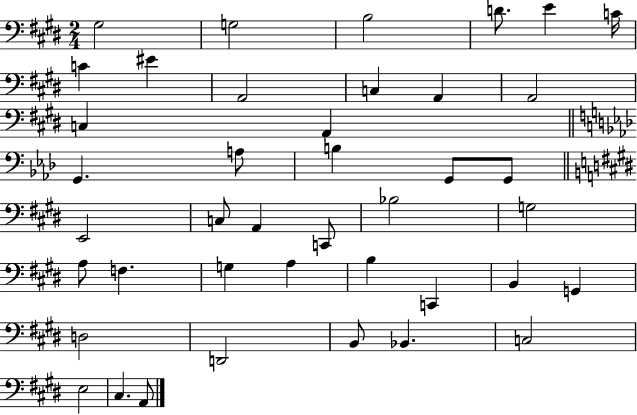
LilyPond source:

{
  \clef bass
  \numericTimeSignature
  \time 2/4
  \key e \major
  gis2 | g2 | b2 | d'8. e'4 c'16 | \break c'4 eis'4 | a,2 | c4 a,4 | a,2 | \break c4 a,4 | \bar "||" \break \key f \minor g,4. a8 | b4 g,8 g,8 | \bar "||" \break \key e \major e,2 | c8 a,4 c,8 | bes2 | g2 | \break a8 f4. | g4 a4 | b4 c,4 | b,4 g,4 | \break d2 | d,2 | b,8 bes,4. | c2 | \break e2 | cis4. a,8 | \bar "|."
}